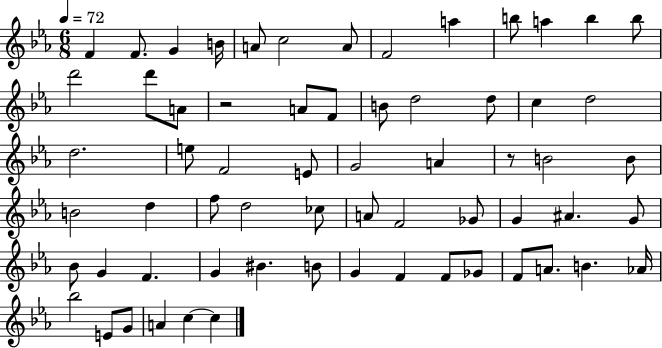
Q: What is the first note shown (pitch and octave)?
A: F4